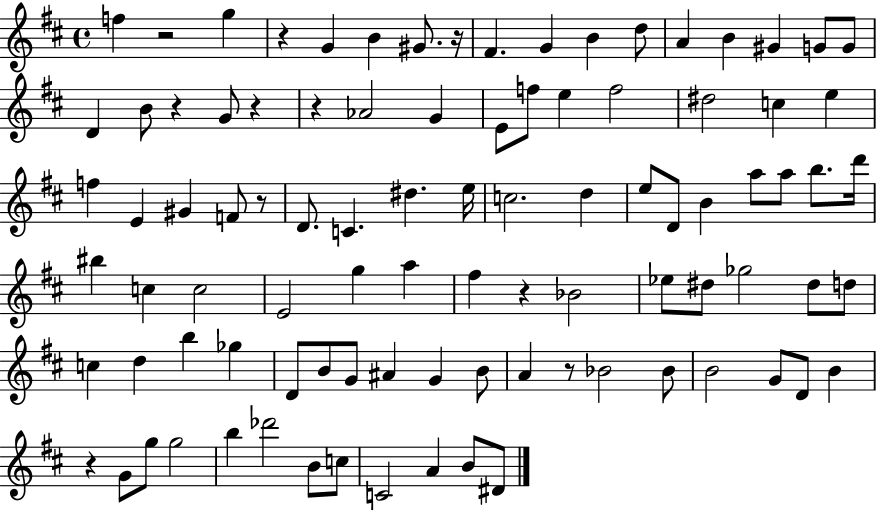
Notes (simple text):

F5/q R/h G5/q R/q G4/q B4/q G#4/e. R/s F#4/q. G4/q B4/q D5/e A4/q B4/q G#4/q G4/e G4/e D4/q B4/e R/q G4/e R/q R/q Ab4/h G4/q E4/e F5/e E5/q F5/h D#5/h C5/q E5/q F5/q E4/q G#4/q F4/e R/e D4/e. C4/q. D#5/q. E5/s C5/h. D5/q E5/e D4/e B4/q A5/e A5/e B5/e. D6/s B#5/q C5/q C5/h E4/h G5/q A5/q F#5/q R/q Bb4/h Eb5/e D#5/e Gb5/h D#5/e D5/e C5/q D5/q B5/q Gb5/q D4/e B4/e G4/e A#4/q G4/q B4/e A4/q R/e Bb4/h Bb4/e B4/h G4/e D4/e B4/q R/q G4/e G5/e G5/h B5/q Db6/h B4/e C5/e C4/h A4/q B4/e D#4/e